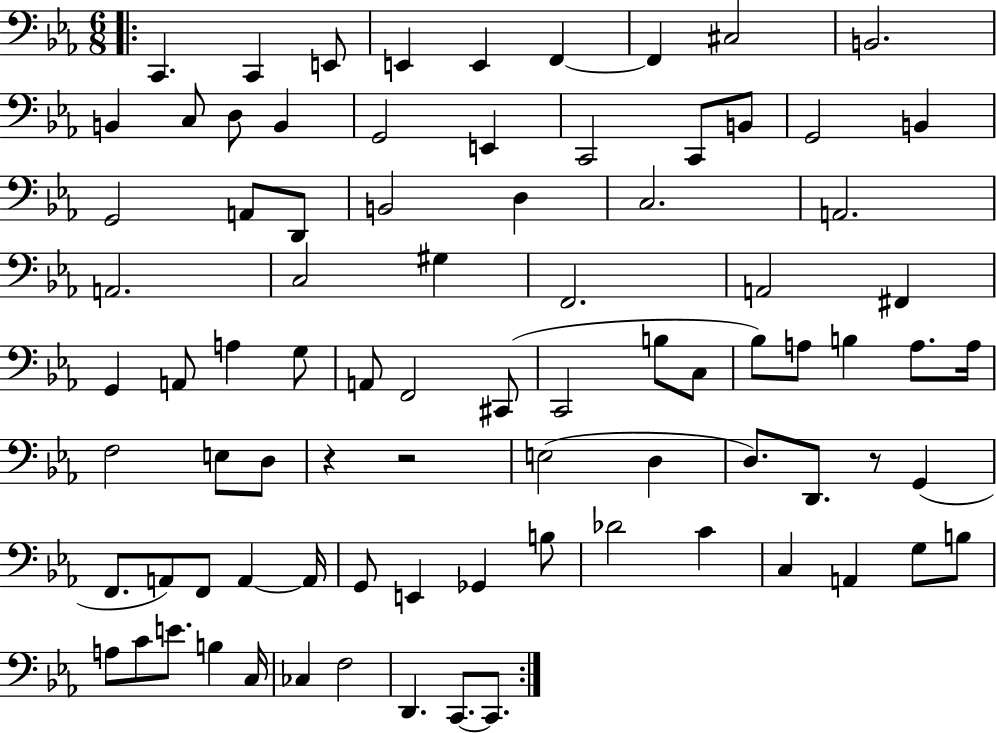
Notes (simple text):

C2/q. C2/q E2/e E2/q E2/q F2/q F2/q C#3/h B2/h. B2/q C3/e D3/e B2/q G2/h E2/q C2/h C2/e B2/e G2/h B2/q G2/h A2/e D2/e B2/h D3/q C3/h. A2/h. A2/h. C3/h G#3/q F2/h. A2/h F#2/q G2/q A2/e A3/q G3/e A2/e F2/h C#2/e C2/h B3/e C3/e Bb3/e A3/e B3/q A3/e. A3/s F3/h E3/e D3/e R/q R/h E3/h D3/q D3/e. D2/e. R/e G2/q F2/e. A2/e F2/e A2/q A2/s G2/e E2/q Gb2/q B3/e Db4/h C4/q C3/q A2/q G3/e B3/e A3/e C4/e E4/e. B3/q C3/s Cb3/q F3/h D2/q. C2/e. C2/e.